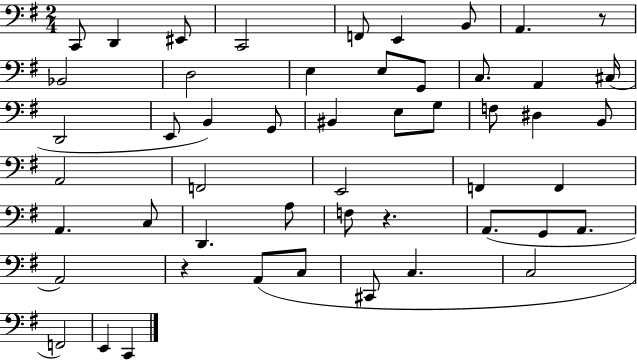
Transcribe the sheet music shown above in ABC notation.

X:1
T:
M:2/4
L:1/8
K:G clef=bass
C,, D,,2 ^E,, | C,,4 | =F,, E,,2 B,, | A,,3 z |
_B,,4 | D,4 | E,2 E, G,, | C,3/2 A,,2 (^C,/2 |
D,,4 | E,, B,,2) G,, | ^B,,2 E, G, | =F, ^D,2 B,, |
A,,4 | =F,,4 | E,,4 | =F,,2 =F,,2 |
A,,3 C, | D,,3 A, | =F, z3 | (A,,3/2 G,, A,,3/2 |
A,,4) | z2 (A,, C, | ^C,, =C,3 | C,4 |
=F,,4) | E,,2 C,,2 |]